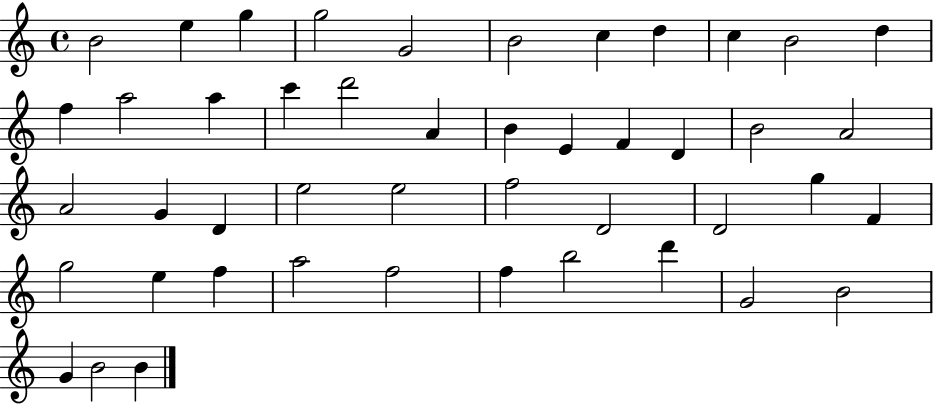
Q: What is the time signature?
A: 4/4